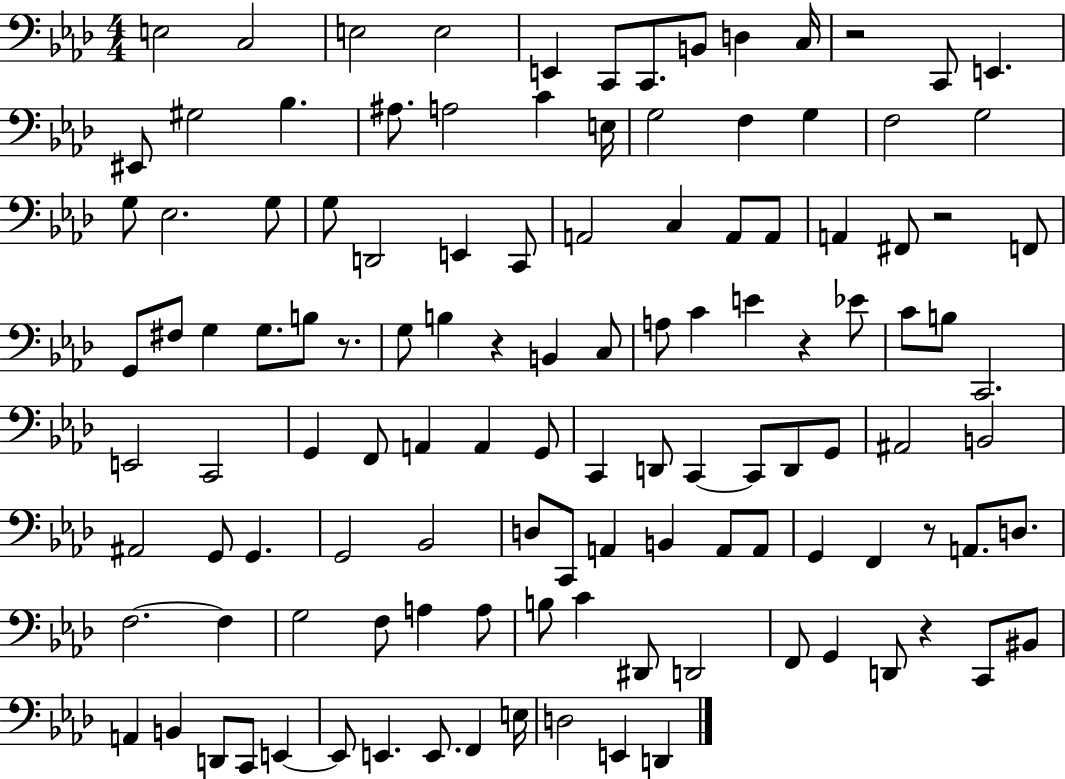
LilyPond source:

{
  \clef bass
  \numericTimeSignature
  \time 4/4
  \key aes \major
  e2 c2 | e2 e2 | e,4 c,8 c,8. b,8 d4 c16 | r2 c,8 e,4. | \break eis,8 gis2 bes4. | ais8. a2 c'4 e16 | g2 f4 g4 | f2 g2 | \break g8 ees2. g8 | g8 d,2 e,4 c,8 | a,2 c4 a,8 a,8 | a,4 fis,8 r2 f,8 | \break g,8 fis8 g4 g8. b8 r8. | g8 b4 r4 b,4 c8 | a8 c'4 e'4 r4 ees'8 | c'8 b8 c,2. | \break e,2 c,2 | g,4 f,8 a,4 a,4 g,8 | c,4 d,8 c,4~ c,8 d,8 g,8 | ais,2 b,2 | \break ais,2 g,8 g,4. | g,2 bes,2 | d8 c,8 a,4 b,4 a,8 a,8 | g,4 f,4 r8 a,8. d8. | \break f2.~ f4 | g2 f8 a4 a8 | b8 c'4 dis,8 d,2 | f,8 g,4 d,8 r4 c,8 bis,8 | \break a,4 b,4 d,8 c,8 e,4~ | e,8 e,4. e,8. f,4 e16 | d2 e,4 d,4 | \bar "|."
}